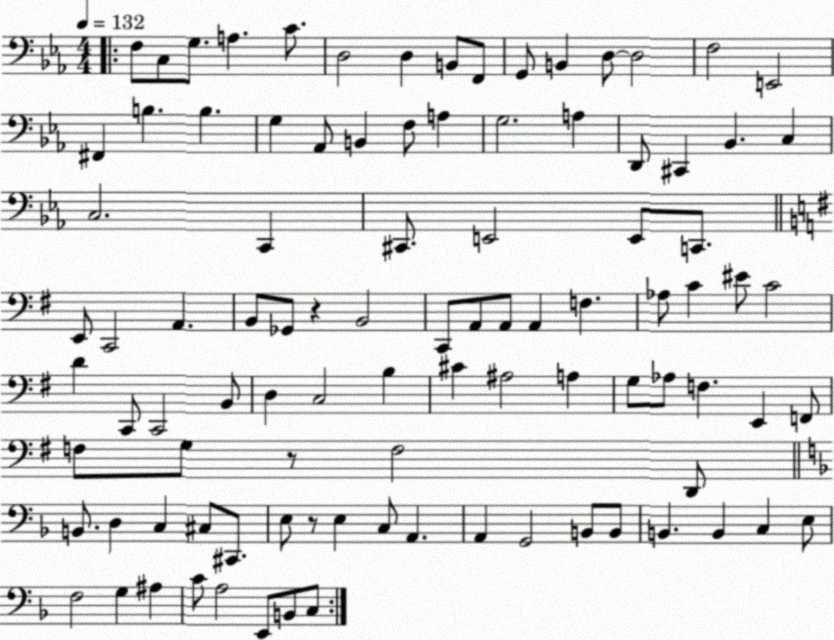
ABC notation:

X:1
T:
M:4/4
L:1/8
Q:1/4=132
K:Eb clef=bass
|: F, C, G,3/2 =A,3 C3/2 | D,4 D,2 =B,, F,, | G,, =B,,2 D,- D,4 | F,4 =E,,4 |
^F,,2 =B,3 =B,3 | G,2 A,, =B,,2 F, =A,2 | G,6 =A,2 | D,, ^C,,2 B,,3 =C,2 |
C,6 C,,2 | ^C,,3/2 =E,,4 =E,, =C,,3/2 ||
K:G clef=bass
E,, C,,4 A,,3 | B,, _G,, z2 B,,4 | C,, A,, A,, A,,2 =F,3 | _A, C2 ^E C4 |
D2 C,, C,,4 B,, | D,2 C,4 B,2 | ^C2 ^A,4 =A,2 | G, _A, =F,3 E,,2 =F,, |
=F, G, z =F,4 D,, ||
K:F clef=bass
=B,,3/2 D,2 C,2 ^C, ^C,,3/2 | E, z E,2 C, A,,3 | A,,2 G,,4 =B,, =B,, | =B,,3 =B,,2 C,2 E, |
F,4 G,2 ^A,2 | C A,4 E,, =B,, C, :|